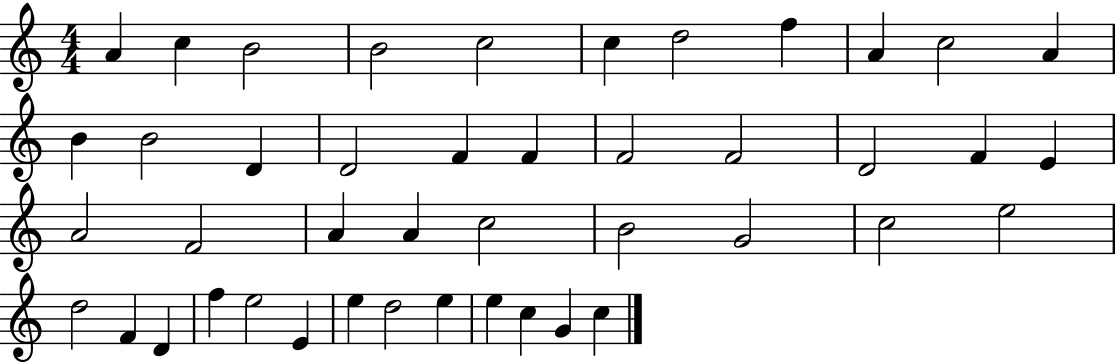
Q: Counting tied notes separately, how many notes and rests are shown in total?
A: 44